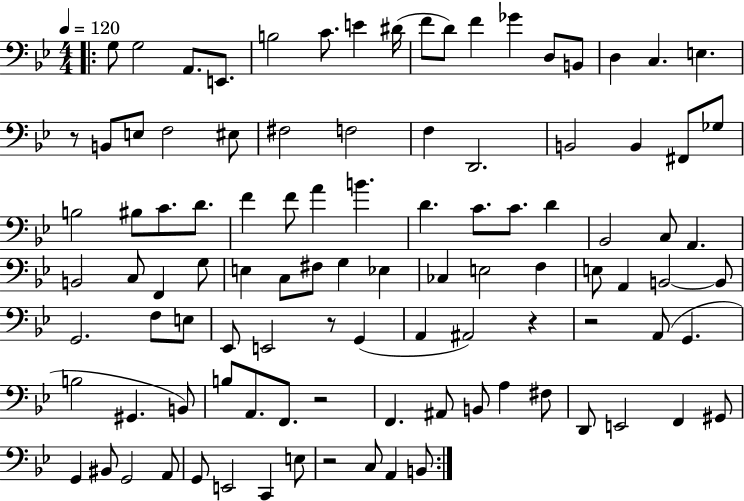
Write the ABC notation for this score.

X:1
T:
M:4/4
L:1/8
Q:1/4=120
K:Bb clef=bass
|: G, G,4 A,,3/2 =E,,3/2 | =B,4 C3/2 =E2 (^D/2 | F D) F2 _G2 D, =B,, | D,2 C,3 =E,3 |
z =B,, =E, F,4 ^E, | ^F,4 =F,4 | F,2 D,,6 | =B,,4 =B,,2 ^F,, _G, |
=B,4 ^B, C3/2 D3/2 | F2 F A2 =B3 | D3 C3/2 C3/2 D2 | B,,4 C, A,,3 |
=B,,4 C, F,,2 G, | =E,2 C, ^F, G,2 _E,2 | _C,2 =E,4 F,2 | =E, A,,2 =B,,4- =B,, |
G,,6 F, =E, | E,, =E,,4 z (G,,2 | A,,2 ^A,,4) z2 | z4 (A,, G,,3 |
=B,4 ^G,,3 =B,,) | =B, A,,3/2 F,,3/2 z4 | F,,3 ^A,, =B,, =A,2 ^F, | D,, =E,,4 F,,2 ^G,, |
G,,2 ^B,, G,,4 A,, | G,, =E,,4 C,,2 =E, | z4 C, A,,2 =B,, :|